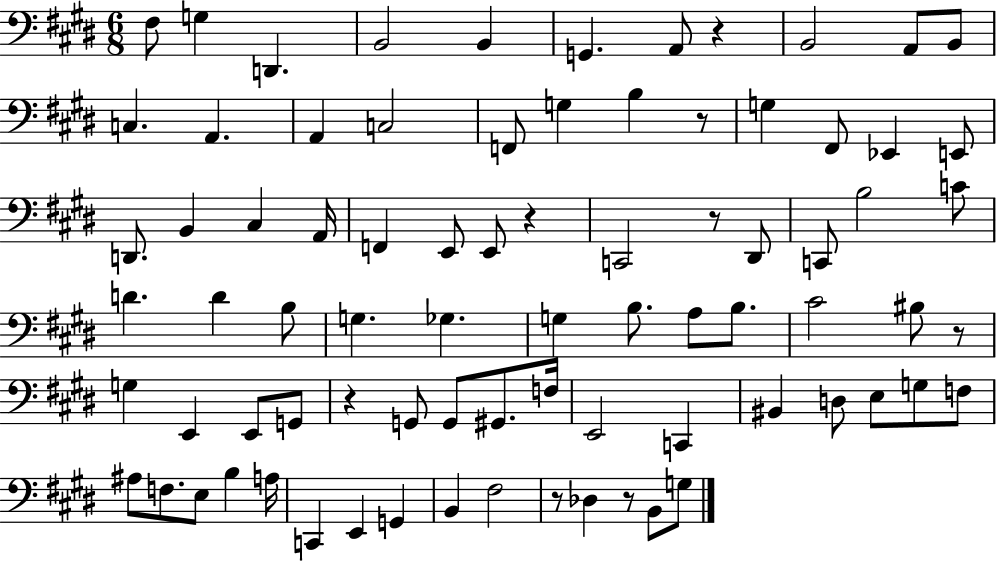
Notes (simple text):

F#3/e G3/q D2/q. B2/h B2/q G2/q. A2/e R/q B2/h A2/e B2/e C3/q. A2/q. A2/q C3/h F2/e G3/q B3/q R/e G3/q F#2/e Eb2/q E2/e D2/e. B2/q C#3/q A2/s F2/q E2/e E2/e R/q C2/h R/e D#2/e C2/e B3/h C4/e D4/q. D4/q B3/e G3/q. Gb3/q. G3/q B3/e. A3/e B3/e. C#4/h B#3/e R/e G3/q E2/q E2/e G2/e R/q G2/e G2/e G#2/e. F3/s E2/h C2/q B#2/q D3/e E3/e G3/e F3/e A#3/e F3/e. E3/e B3/q A3/s C2/q E2/q G2/q B2/q F#3/h R/e Db3/q R/e B2/e G3/e